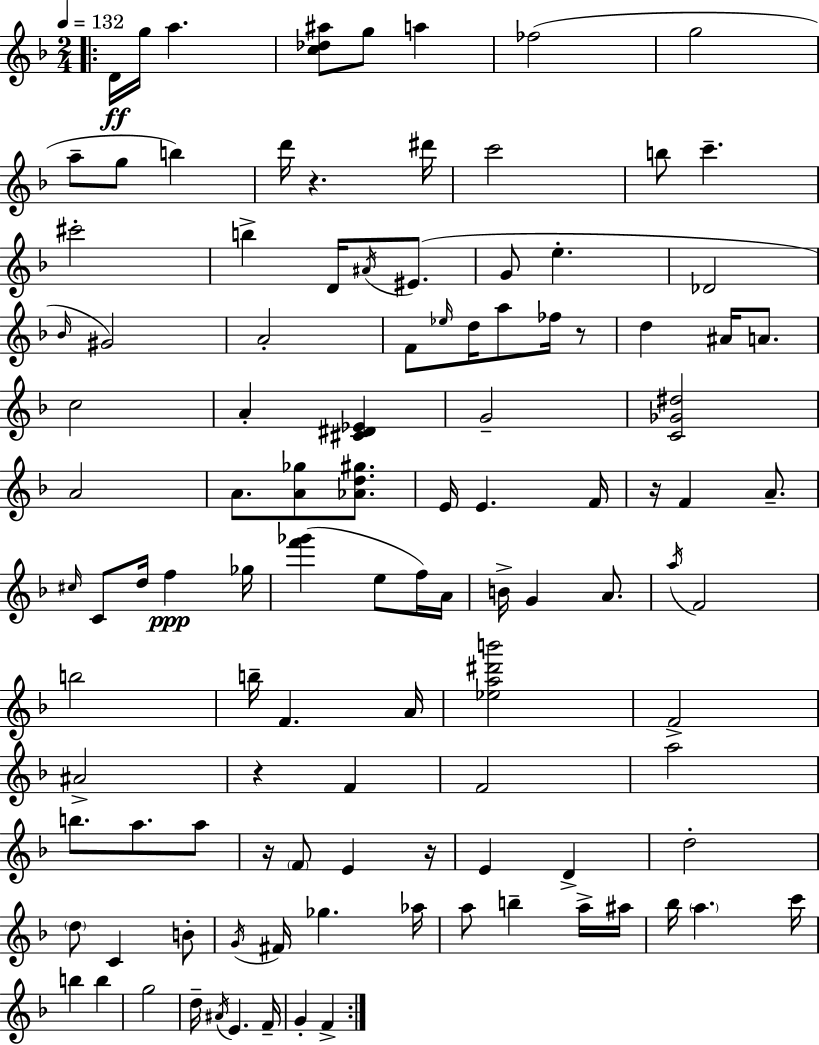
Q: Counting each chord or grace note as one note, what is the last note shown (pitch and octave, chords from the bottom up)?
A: F4